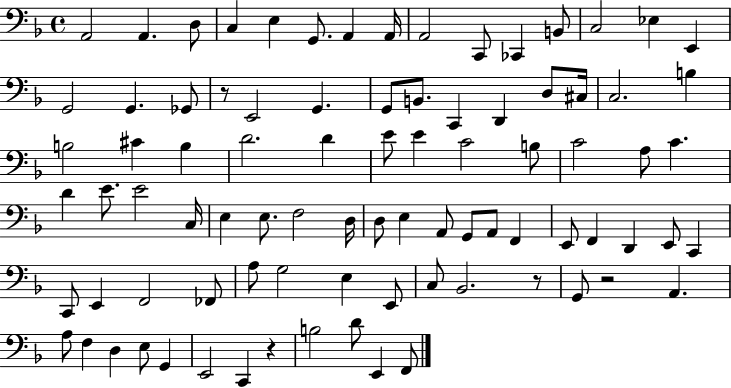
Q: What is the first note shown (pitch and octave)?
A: A2